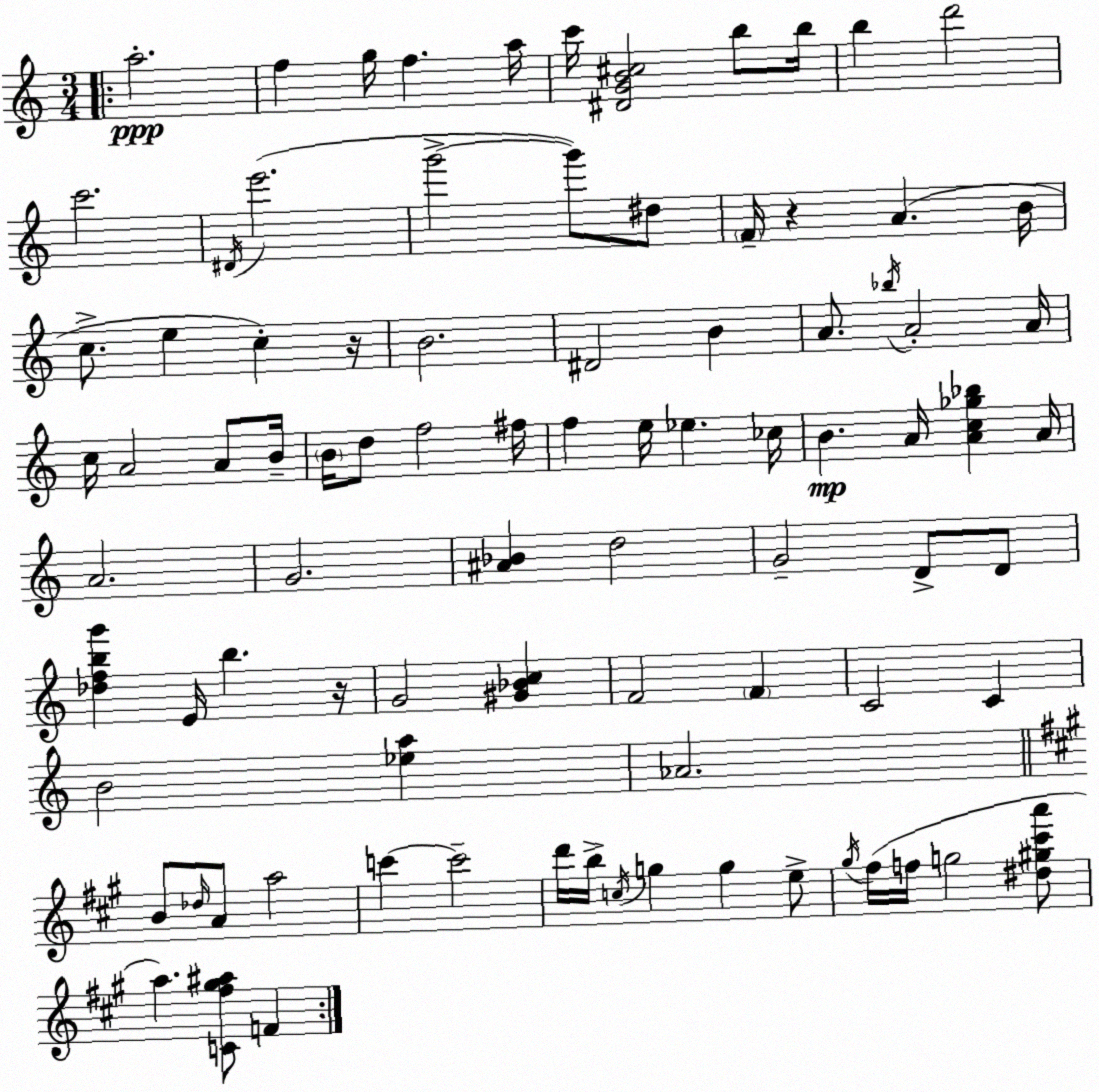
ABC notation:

X:1
T:
M:3/4
L:1/8
K:Am
|: !ppp!.a6 | f2 g/2 f3 a/2 | c'/2 [^DGB^c]4 b b/2 | b2 d'4 |
c'6 | {/^D/2} (e'6 | !accent!g'4- g') ^d | !tenuto!F/2 z2 (A3 B/2 |
!accent!c3/2 e2 .c2) z/2 | B6 | ^D4 B2 | A3/2 {/_b/2} .A4 A/2 |
c/2 A4 A !tenuto!B/2 | B/2 d f4 ^f/2 | f2 e/2 _e3 _c/2 | !mp!B3 A/2 [Ac_g_b]2 A/2 |
A6 | G6 | [^A_B]2 d4 | !tenuto!G4 !accent!D D |
[_dfbg']2 E/2 b3 z/2 | G4 [^G_Bc]2 | F4 F2 | C4 C2 |
B4 [_ea]2 | _A6 ||
K:A
B {_d/2} A a4 | =c'2- !tenuto!=c'4 | d'/2 !accent!b/2 {/=c/2} =g2 =g2 !accent!e | {/g/2} (f/2 =f/2 =g4 [^d^gc'a'] |
a3) [=Cfg^a] =F2 :|